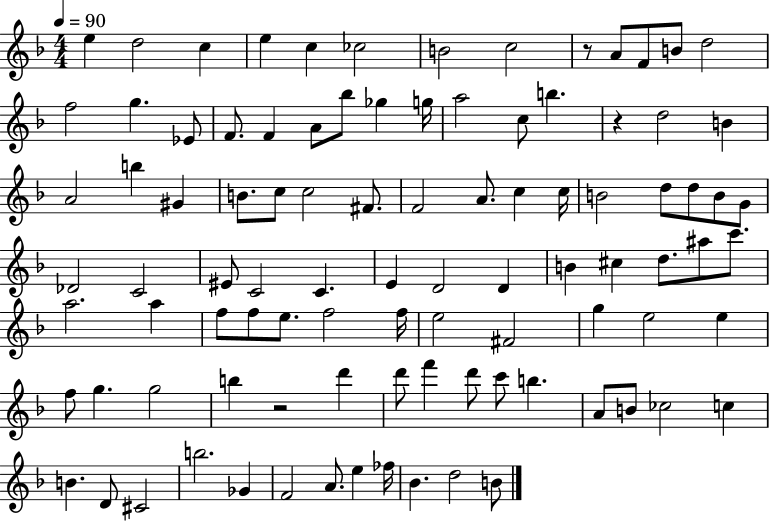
E5/q D5/h C5/q E5/q C5/q Cb5/h B4/h C5/h R/e A4/e F4/e B4/e D5/h F5/h G5/q. Eb4/e F4/e. F4/q A4/e Bb5/e Gb5/q G5/s A5/h C5/e B5/q. R/q D5/h B4/q A4/h B5/q G#4/q B4/e. C5/e C5/h F#4/e. F4/h A4/e. C5/q C5/s B4/h D5/e D5/e B4/e G4/e Db4/h C4/h E#4/e C4/h C4/q. E4/q D4/h D4/q B4/q C#5/q D5/e. A#5/e C6/e. A5/h. A5/q F5/e F5/e E5/e. F5/h F5/s E5/h F#4/h G5/q E5/h E5/q F5/e G5/q. G5/h B5/q R/h D6/q D6/e F6/q D6/e C6/e B5/q. A4/e B4/e Cb5/h C5/q B4/q. D4/e C#4/h B5/h. Gb4/q F4/h A4/e. E5/q Fb5/s Bb4/q. D5/h B4/e